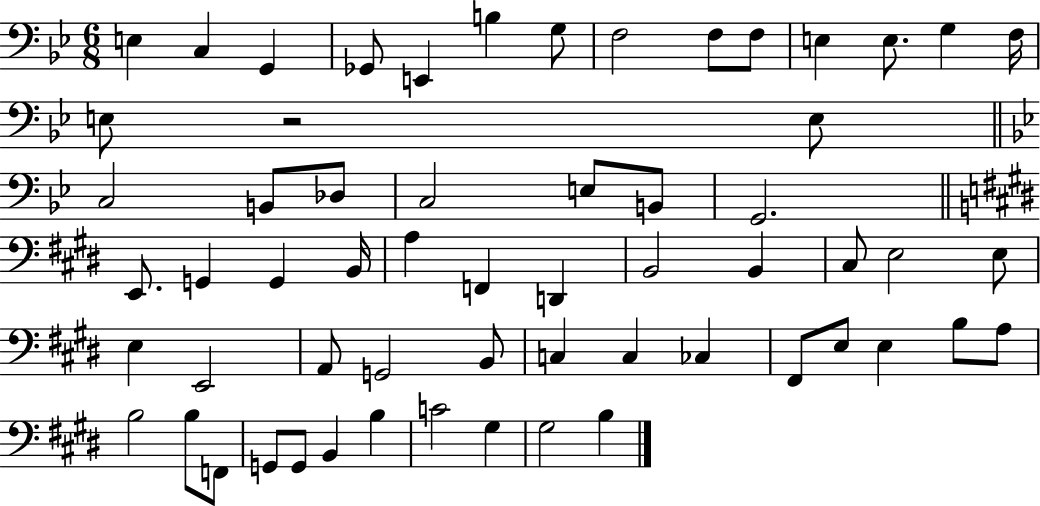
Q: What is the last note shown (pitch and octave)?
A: B3